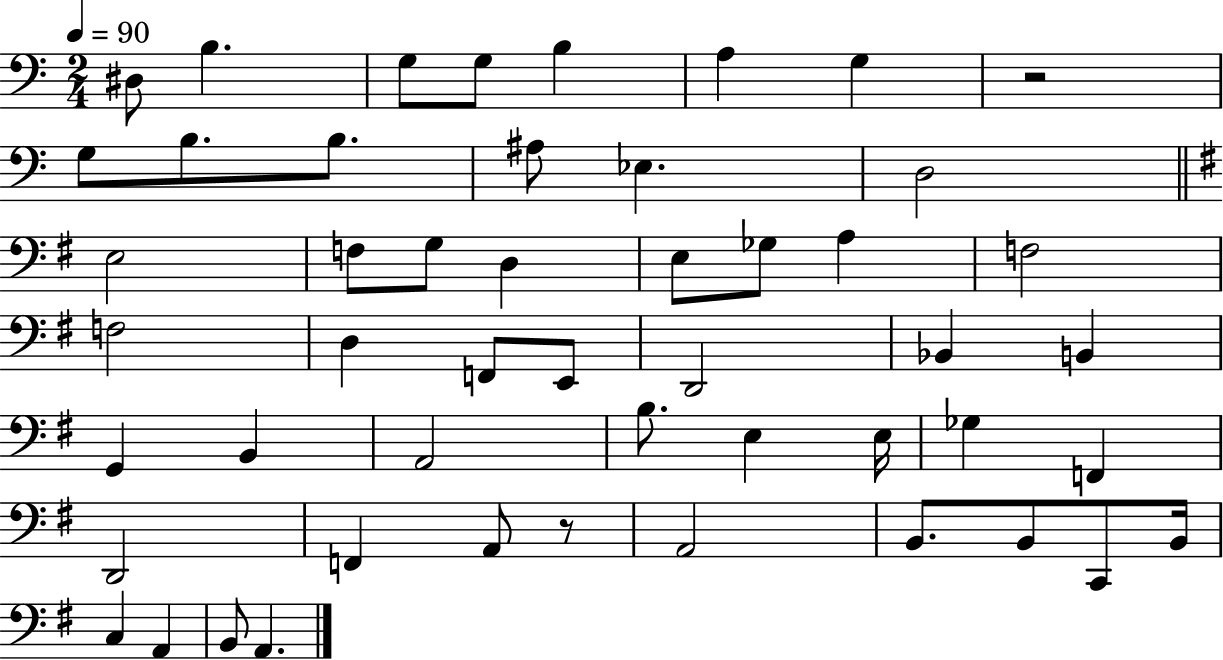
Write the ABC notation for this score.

X:1
T:
M:2/4
L:1/8
Q:1/4=90
K:C clef=bass
^D, B,3 | G, G, B,2 | A,2 G,2 | z4 |
G, B,3/2 B,3/2 | ^A, _E,3 | D,4 ||
K:Em clef=bass
E,4 | =F, G, D,2 | E, _G, A,2 | =F,4 |
=F,4 | D,2 =F,, E,, | D,,4 | _B,,2 =B,,2 |
G,,2 B,,2 | A,,4 | B,3/2 E,2 E,/2 | _G,2 =F,,2 |
D,,4 | =F,,2 A,, z | A,,4 | B,,3/2 B,, C,, B,,/2 |
C,2 A,,2 | B,, A,,3 |]